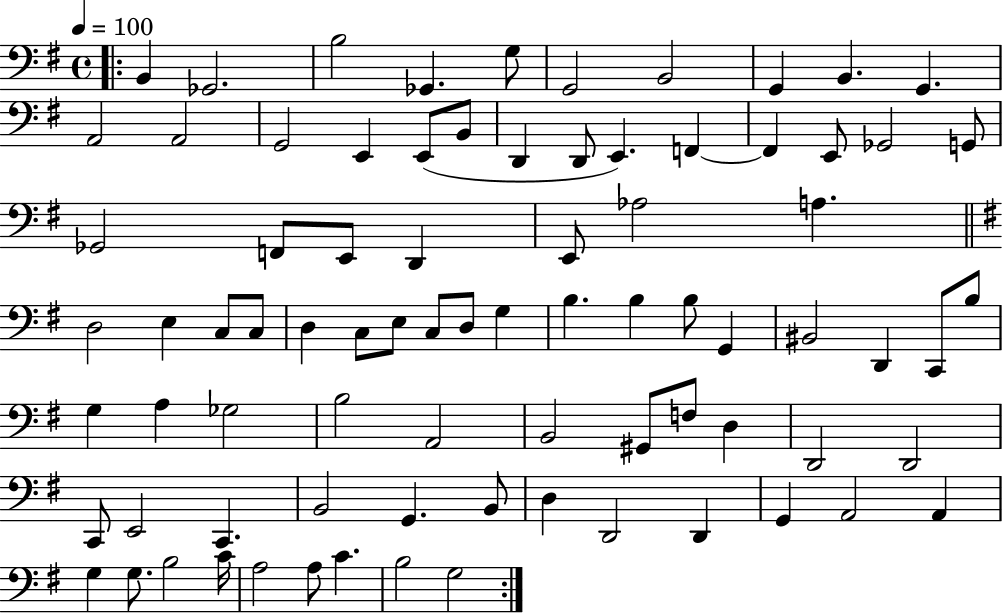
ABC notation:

X:1
T:
M:C
L:1/8
Q:1/4=100
K:G clef=bass
|: B,,2 _G,,6 | B,4 _G,,3 =G, | G,,4 B,,4 | G,,2 B,,3 G,,3 |
A,,4 A,,4 | G,,4 E,,2 (E,, B,, | D,,2 D,, E,,3) =F,,2- | =F,,2 E,, _G,,4 =G,, |
_G,,4 =F,, E,, D,,2 | E,, _A,4 =A,3 ||
K:G clef=bass
D,4 E,2 C, C, | D,2 C, E, C, D, G,2 | B,3 B,2 B, G,,2 | ^B,,4 D,,2 C,, =B, |
G,2 A,2 _G,4 | B,4 A,,4 | B,,4 ^G,, =F, D,2 | D,,4 D,,4 |
C,, E,,4 C,,3 | B,,4 G,,3 B,, | D,2 D,,4 D,,2 | G,,2 A,,4 A,,2 |
G,2 G,3/2 B,4 C/2 | A,4 A, C3 | B,4 G,4 :|